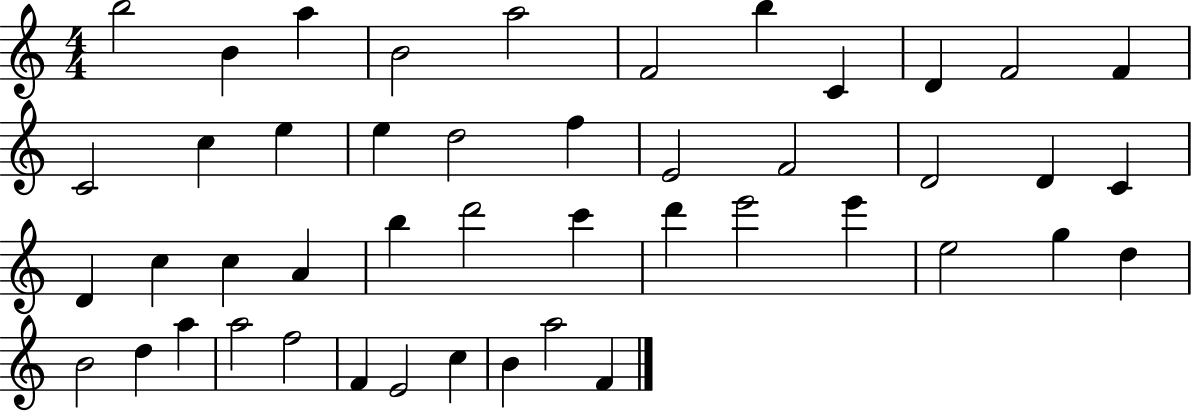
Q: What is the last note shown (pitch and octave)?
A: F4